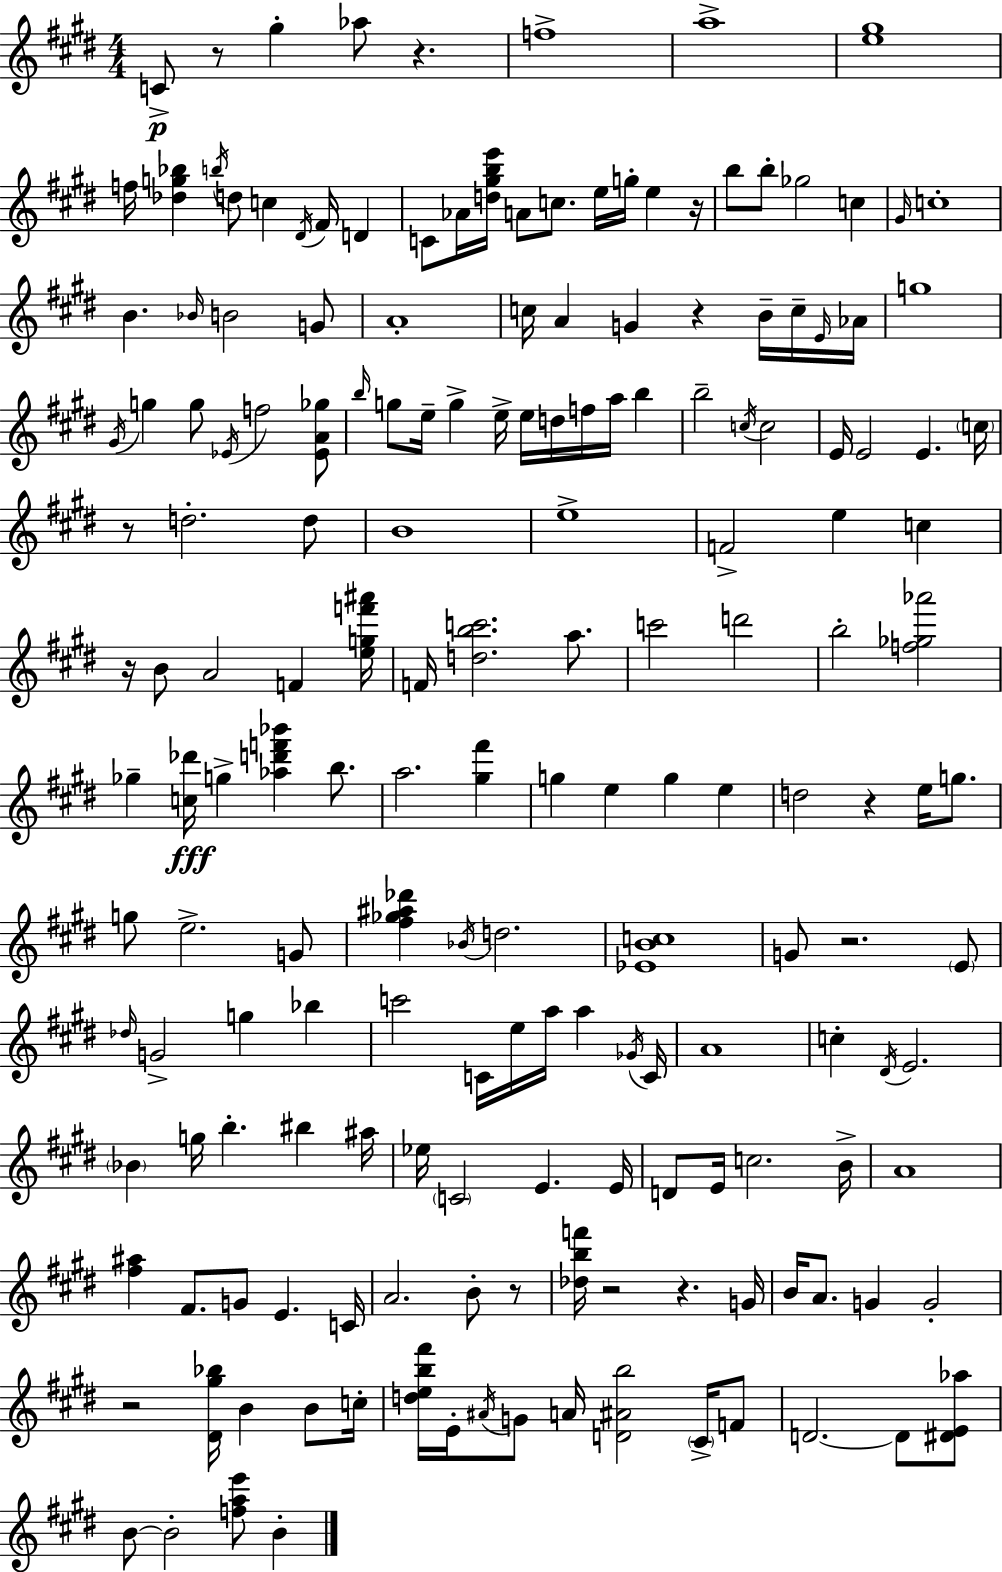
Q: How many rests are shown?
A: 12